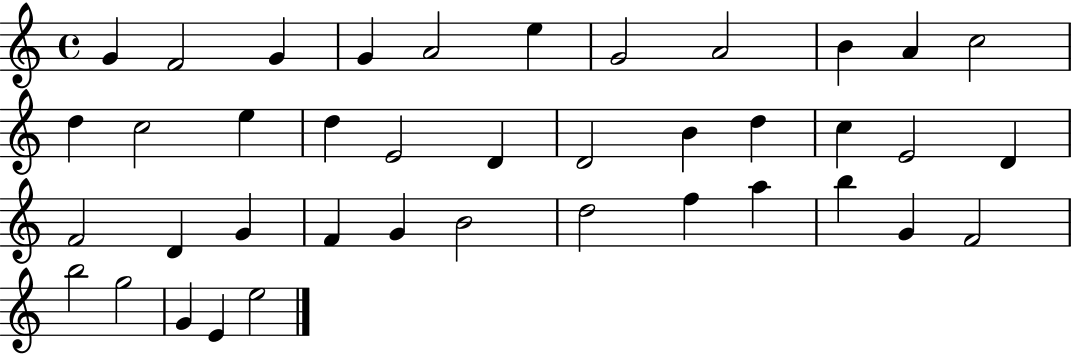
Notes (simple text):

G4/q F4/h G4/q G4/q A4/h E5/q G4/h A4/h B4/q A4/q C5/h D5/q C5/h E5/q D5/q E4/h D4/q D4/h B4/q D5/q C5/q E4/h D4/q F4/h D4/q G4/q F4/q G4/q B4/h D5/h F5/q A5/q B5/q G4/q F4/h B5/h G5/h G4/q E4/q E5/h